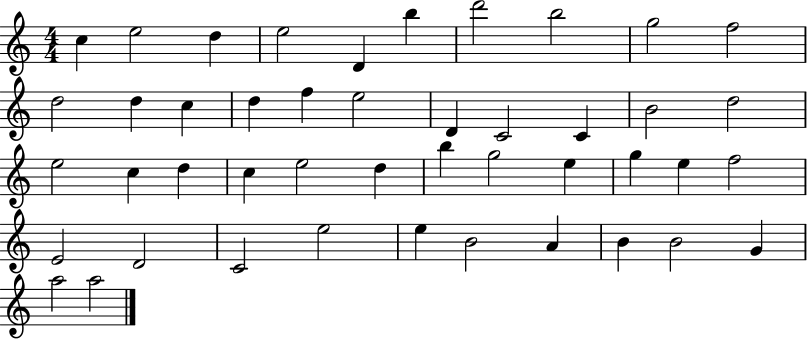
X:1
T:
M:4/4
L:1/8
K:C
c2 e4 d2 | e4 D2 b2 | d'4 b4 | g4 f4 |
d4 d2 c2 | d2 f2 e4 | D2 C4 C2 | B4 d4 |
e4 c2 d2 | c2 e4 d2 | b2 g4 e2 | g2 e2 f4 |
E4 D4 | C4 e4 | e2 B4 A2 | B2 B4 G2 |
a4 a4 |]